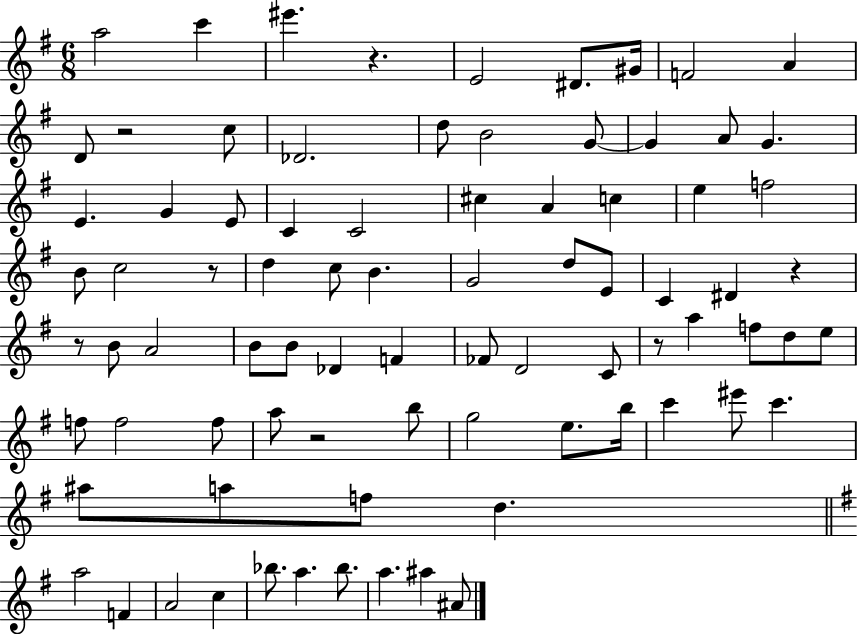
{
  \clef treble
  \numericTimeSignature
  \time 6/8
  \key g \major
  a''2 c'''4 | eis'''4. r4. | e'2 dis'8. gis'16 | f'2 a'4 | \break d'8 r2 c''8 | des'2. | d''8 b'2 g'8~ | g'4 a'8 g'4. | \break e'4. g'4 e'8 | c'4 c'2 | cis''4 a'4 c''4 | e''4 f''2 | \break b'8 c''2 r8 | d''4 c''8 b'4. | g'2 d''8 e'8 | c'4 dis'4 r4 | \break r8 b'8 a'2 | b'8 b'8 des'4 f'4 | fes'8 d'2 c'8 | r8 a''4 f''8 d''8 e''8 | \break f''8 f''2 f''8 | a''8 r2 b''8 | g''2 e''8. b''16 | c'''4 eis'''8 c'''4. | \break ais''8 a''8 f''8 d''4. | \bar "||" \break \key g \major a''2 f'4 | a'2 c''4 | bes''8. a''4. bes''8. | a''4. ais''4 ais'8 | \break \bar "|."
}